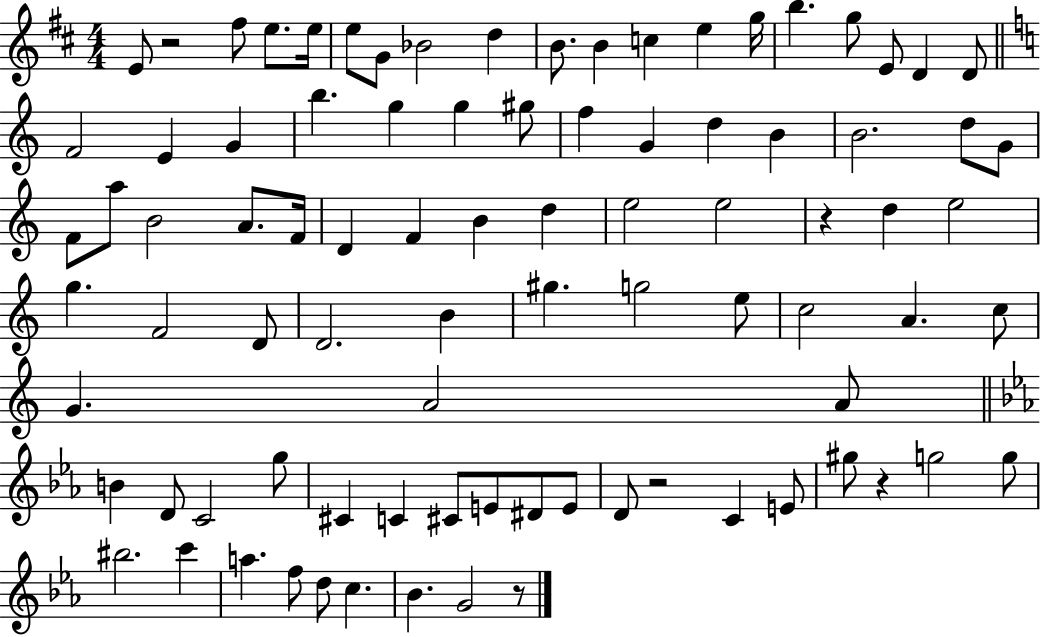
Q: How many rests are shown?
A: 5